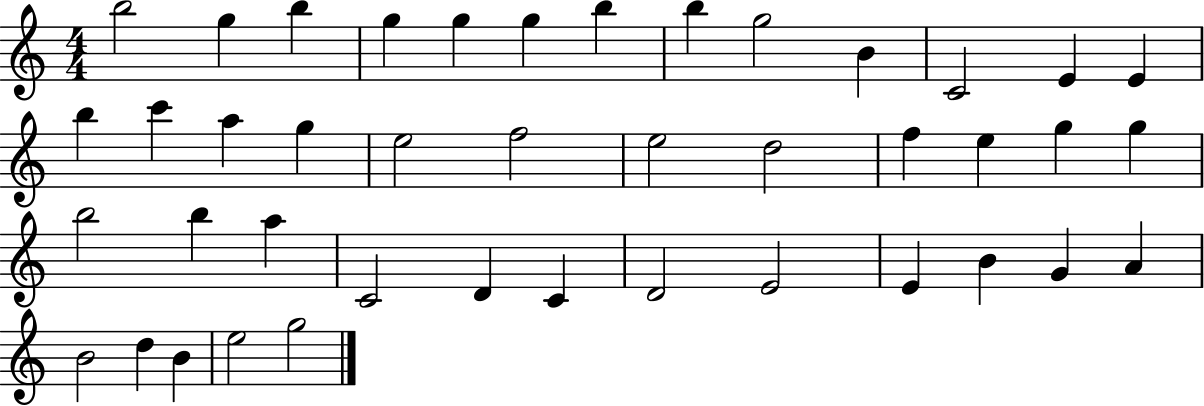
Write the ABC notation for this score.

X:1
T:
M:4/4
L:1/8
K:C
b4 g2 b2 | g2 g2 g2 b2 | b2 g4 B2 | C4 E2 E2 |
b2 c'2 a2 g2 | e4 f4 | e4 d4 | f2 e2 g2 g2 |
b4 b2 a2 | C4 D2 C2 | D4 E4 | E2 B2 G2 A2 |
B4 d2 B2 | e4 g4 |]